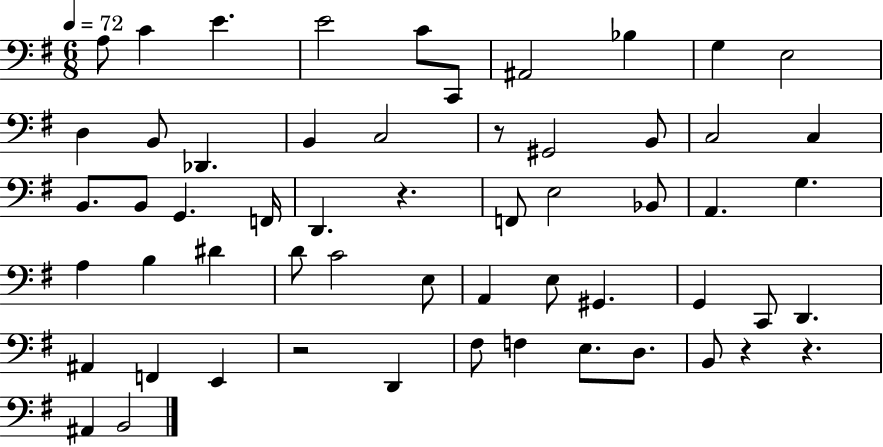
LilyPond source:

{
  \clef bass
  \numericTimeSignature
  \time 6/8
  \key g \major
  \tempo 4 = 72
  a8 c'4 e'4. | e'2 c'8 c,8 | ais,2 bes4 | g4 e2 | \break d4 b,8 des,4. | b,4 c2 | r8 gis,2 b,8 | c2 c4 | \break b,8. b,8 g,4. f,16 | d,4. r4. | f,8 e2 bes,8 | a,4. g4. | \break a4 b4 dis'4 | d'8 c'2 e8 | a,4 e8 gis,4. | g,4 c,8 d,4. | \break ais,4 f,4 e,4 | r2 d,4 | fis8 f4 e8. d8. | b,8 r4 r4. | \break ais,4 b,2 | \bar "|."
}